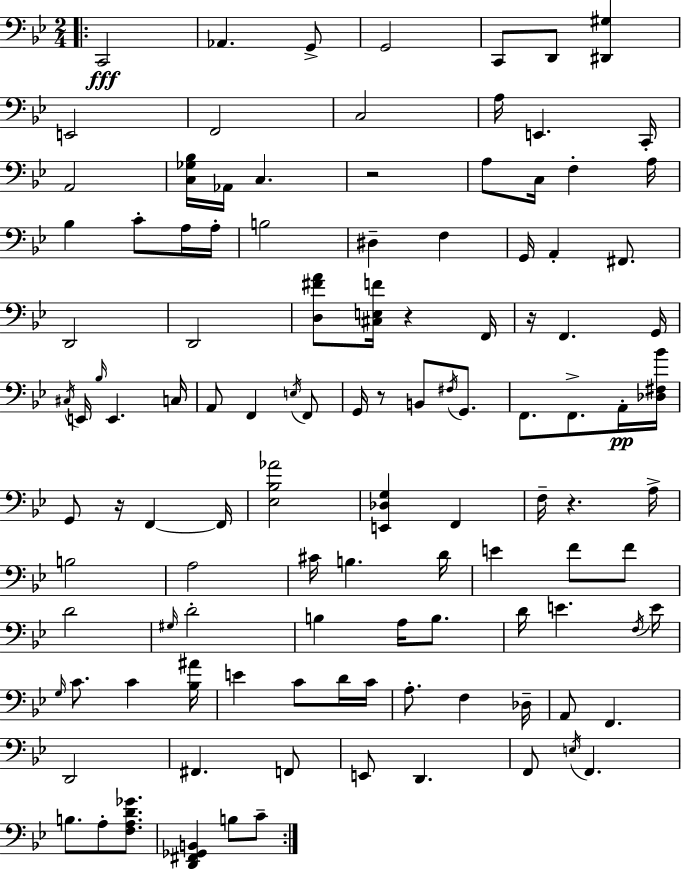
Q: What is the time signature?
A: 2/4